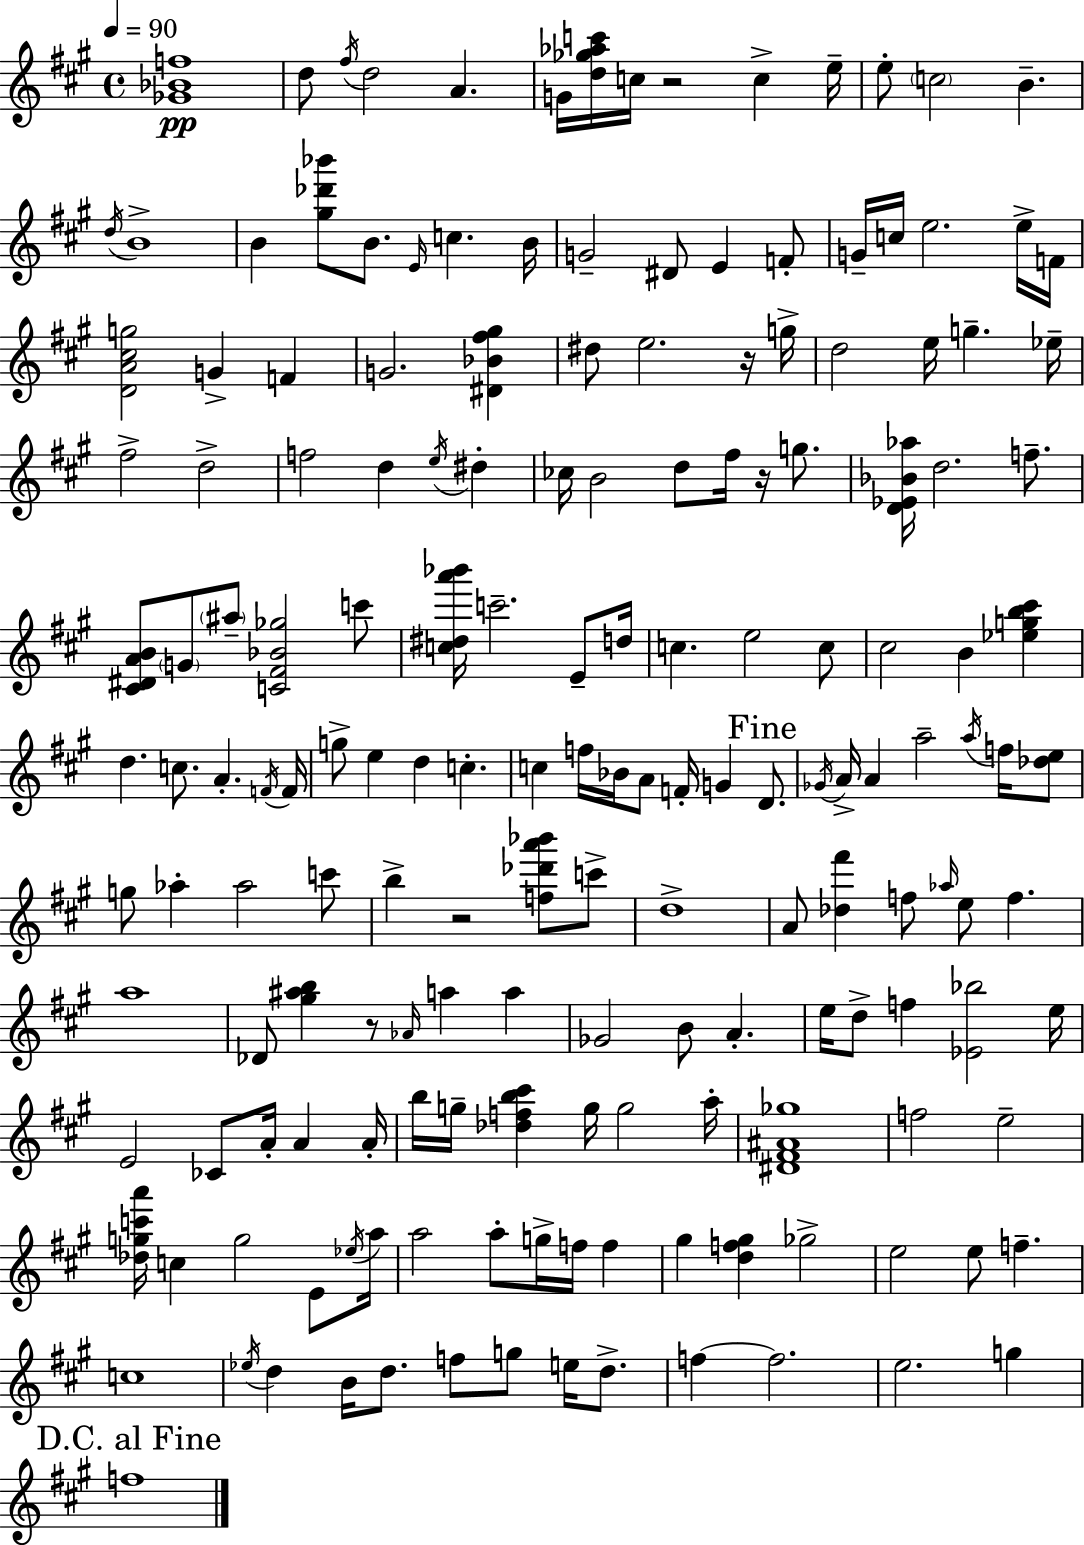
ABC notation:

X:1
T:
M:C
L:1/8
Q:1/4=90
K:A
!pp![_G_B=f]8 | d {/f/2} d4 A3 | =G/2 [d_g_a=c']/2 =c/2 z4 !accent!=c2 !tenuto!e/2 | .e =c4 !tenuto!B3 |
{/d/2} !accent!B8 | B2 [g_d'_b'] =B3/2 {E/2} =c3 =B/2 | !tenuto!=G4 ^D E2 .=F | !tenuto!=G/2 =c/2 e6 !accent!e/2 =F/2 |
[DAc=g]4 !accent!=G2 =F2 | =G6 [^D_Bf^g]2 | ^d e6 z/2 !accent!=g/2 | d4 e/2 !tenuto!=g3 !tenuto!_e/2 |
!accent!f4 !accent!d4 | =f4 d2 {/e/2} .^d2 | _c/2 B4 d f/2 z/2 =g3/2 | [D_E_B_a]/2 d6 !tenuto!=f3/2 |
[C^DAB] =G !tenuto!^a [=CF_B_g]4 =c' | [=c^da'_b']/2 !tenuto!=c'6 !tenuto!E =d/2 | =c3 e4 =c | c4 B2 [_e=gbc']2 |
d3 =c3/2 .A3 {/=F/2} =F/2 | !accent!=g e2 d2 .=c3 | =c2 =f/2 _B/2 A .=F/2 =G2 D3/2 "^Fine"| {/_G/2} !accent!A/2 A2 !tenuto!a4 {/a/2} =f/2 [_de] |
=g ._a2 _a4 =c' | !accent!b2 z4 [=f_d'a'_b'] !accent!=c' | !accent!d8 | A [_df']2 =f {_a/2} e =f3 |
a8 | _D [g^ab]2 z {_A/2} =a2 =a2 | _G4 B .A3 | e/2 !accent!d =f2 [_E_b]4 =e/2 |
E4 _C .A/2 A2 .A/2 | b/2 !tenuto!=g/2 [_d=fbc']2 =g/2 =g4 .a/2 | [^DF^A_g]8 | =f4 !tenuto!e4 |
[_d=g=c'a']/2 =c2 =g4 E {/_e/2} a/2 | a4 .a !accent!=g/2 =f/2 =f2 | g2 [d=fg]2 !accent!_g4 | e4 e !tenuto!=f3 |
=c8 | {/_e/2} d2 B/2 d3/2 =f =g =e/2 !accent!d3/2 | =f2- =f6 | e6 =g2 |
=f8 "^D.C. al Fine"|]